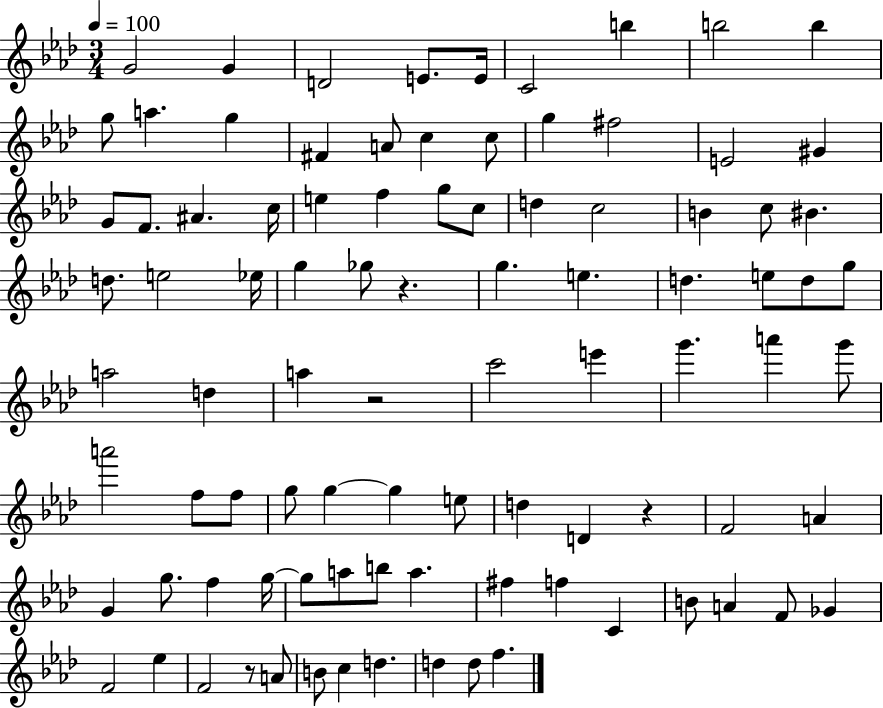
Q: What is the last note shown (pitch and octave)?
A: F5